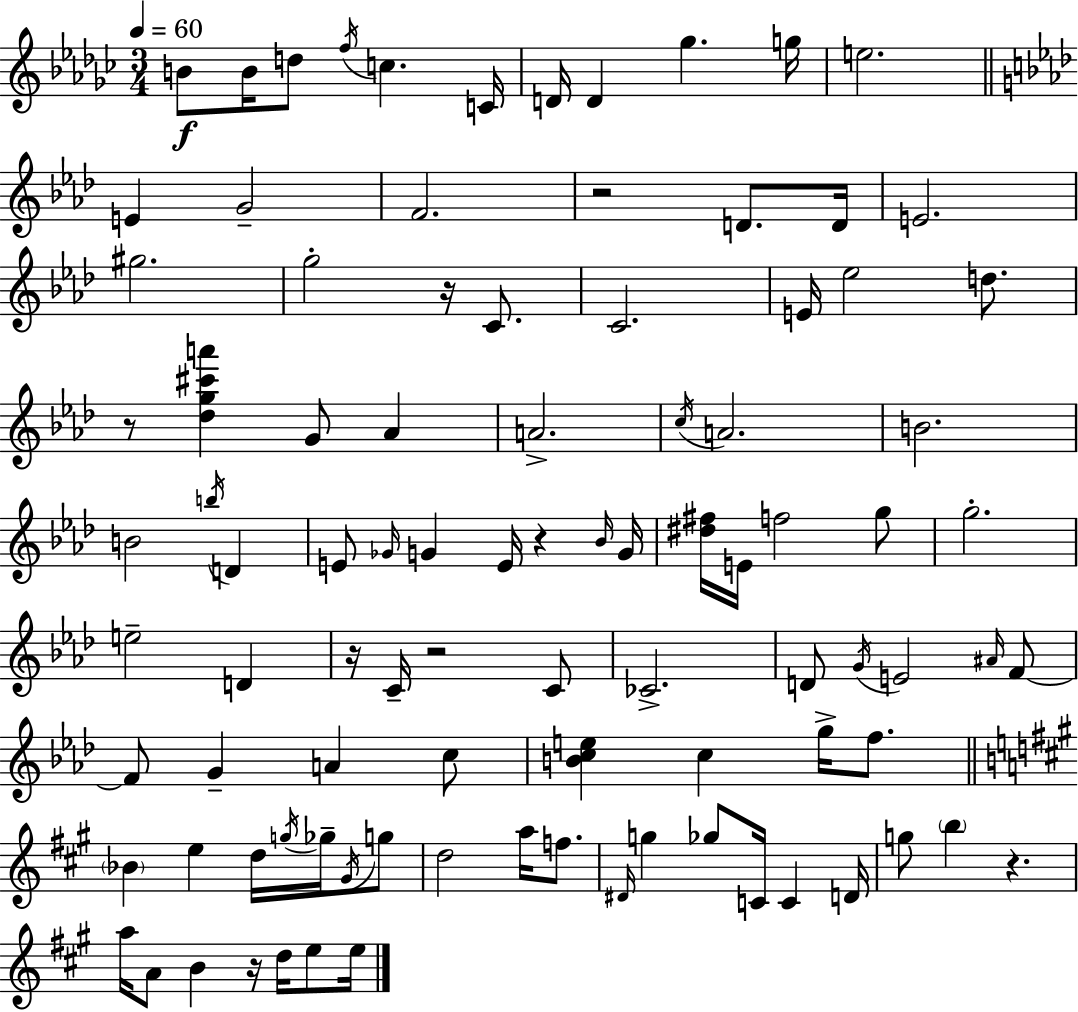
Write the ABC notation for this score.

X:1
T:
M:3/4
L:1/8
Q:1/4=60
K:Ebm
!f!=B =B/2 =d {/f/2} =c3 =C/2 | =D/2 =D2 g3 =g/2 | =e6 ||
K:Ab
=E2 !tenuto!G4 | F6 | z4 =D3/2 =D/2 | =E6 |
^g6 | .g4 z/2 C3/2 | C6 | =E/2 _e4 =d3/2 |
z [dg^c'=a']2 G _A2 | !accent!=A6 | {/c/2} =A6 | =B6 |
=B4 {/=b/2} =D2 | =E {_G/2} =G2 =E/2 z2 {B/2} =G/2 | [^d^f]/2 =E/2 =f4 g | .g6 |
!tenuto!=e4 =D2 | z/2 !tenuto!C/2 z4 C | !accent!_C6 | =D {/G/2} =E4 {^A/2} F- |
F !tenuto!G2 =A2 c | [=Bc=e]2 c2 !accent!g/2 f3/2 ||
K:A
_B2 e2 d/2 {/=g/2} !tenuto!_g/2 {/^G/2} =g | d4 a/2 =f3/2 | {^D/2} =g2 _g =C/2 =C2 =D/2 | =g b2 z3 |
a/2 A B2 z/2 d/2 e e/2 |]